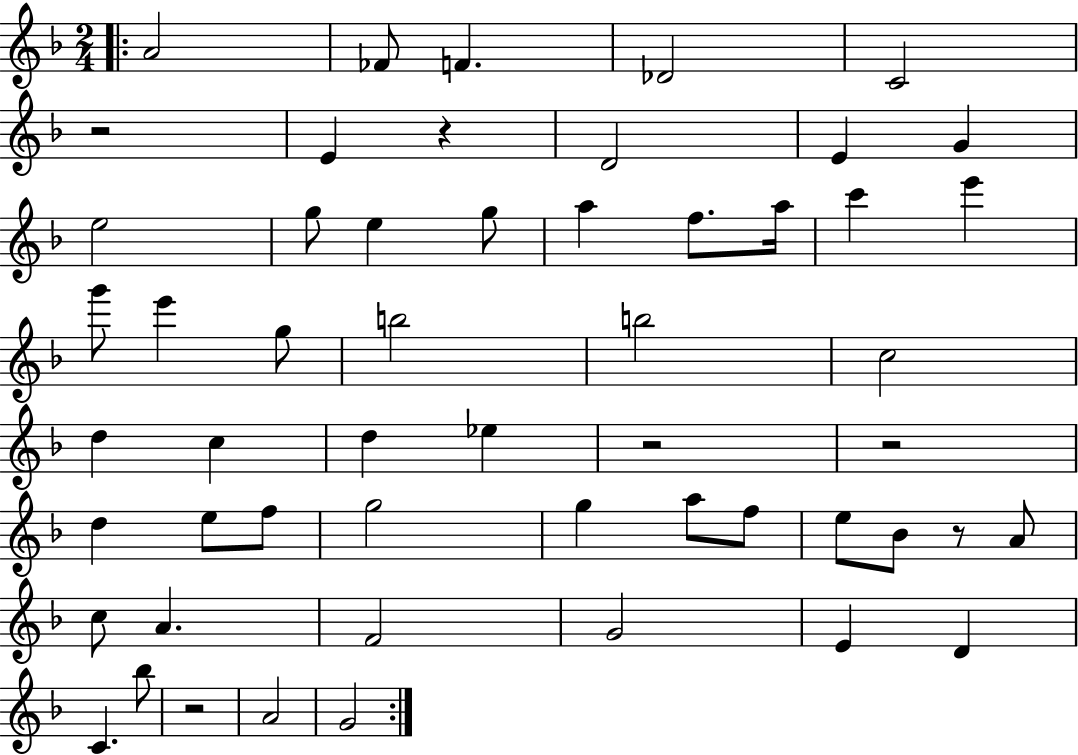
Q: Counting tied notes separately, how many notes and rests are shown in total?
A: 54